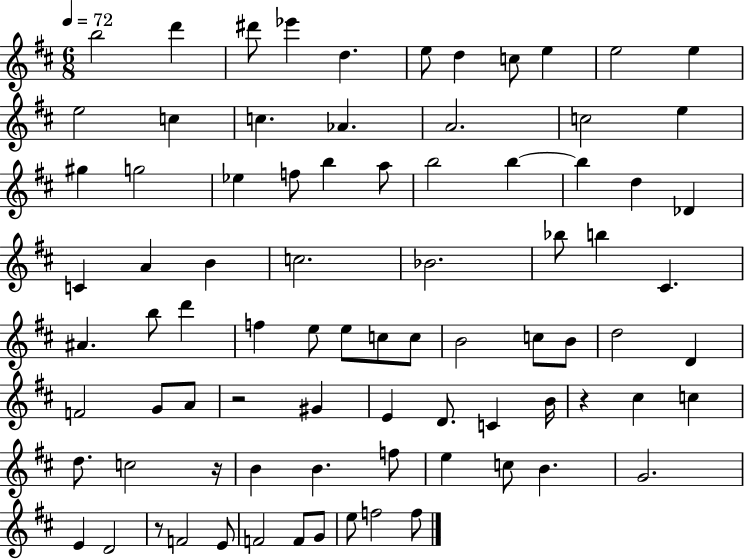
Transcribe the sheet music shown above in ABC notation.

X:1
T:
M:6/8
L:1/8
Q:1/4=72
K:D
b4 d'2 | ^d' _e'2 =d3 | e d2 =c e2 | e4 e2 |
e4 =c2 | =c3 _A3 | A6 | =c4 e2 |
^g2 =g4 | _e2 =f b2 a | b4 b2- | b2 d2 _D2 |
=C2 A2 B2 | =c6 | _B6 | _b =b2 C3 |
^A3 b d'2 | =f2 e e =c =c | B4 =c B | d4 D2 |
=F4 G A | z4 ^G2 | E2 D3/2 =C2 B/2 | z2 c2 =c2 |
d3/2 =c4 z/2 | B2 B3 =f | e2 =c B3 | G6 |
E2 D4 | z =F4 E | =F4 =F G | e =f4 =f |]